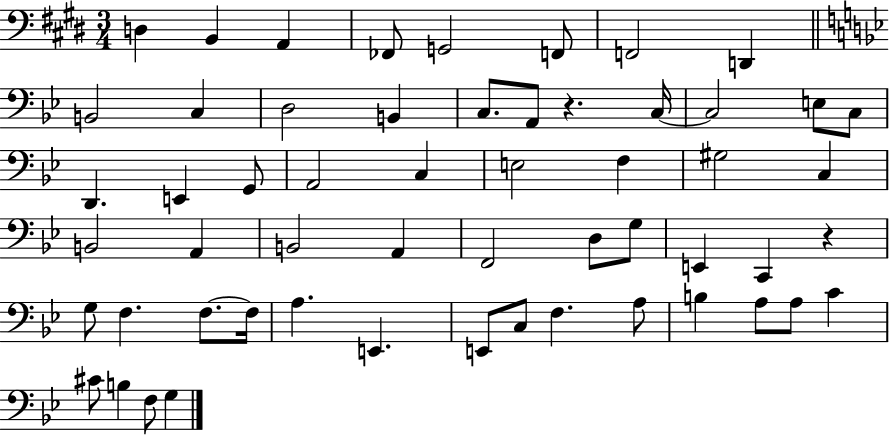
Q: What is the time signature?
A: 3/4